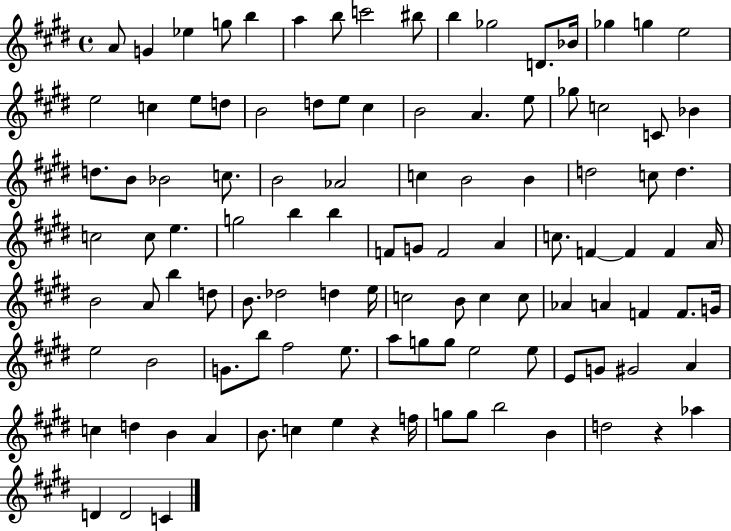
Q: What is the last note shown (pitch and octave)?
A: C4